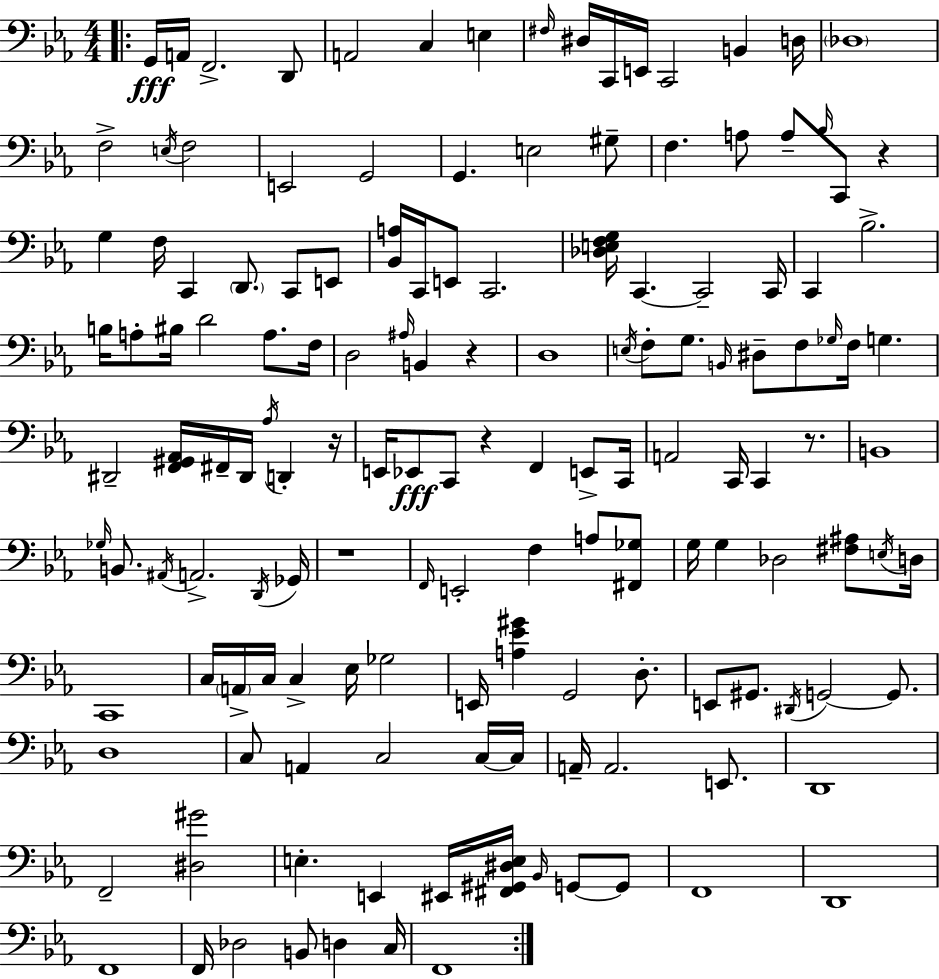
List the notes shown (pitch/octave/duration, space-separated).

G2/s A2/s F2/h. D2/e A2/h C3/q E3/q {F#3/s} D#3/s C2/s E2/s C2/h B2/q D3/s Db3/w F3/h {E3/s} F3/h E2/h G2/h G2/q. E3/h G#3/e F3/q. A3/e A3/e {Bb3/s} C2/e R/q G3/q F3/s C2/q D2/e. C2/e E2/e [Bb2,A3]/s C2/s E2/e C2/h. [Db3,E3,F3,G3]/s C2/q. C2/h C2/s C2/q Bb3/h. B3/s A3/e B#3/s D4/h A3/e. F3/s D3/h {A#3/s} B2/q R/q D3/w {E3/s} F3/e G3/e. {B2/s} D#3/e F3/e {Gb3/s} F3/s G3/q. D#2/h [F2,G#2,Ab2]/s F#2/s D#2/s {Ab3/s} D2/q R/s E2/s Eb2/e C2/e R/q F2/q E2/e C2/s A2/h C2/s C2/q R/e. B2/w {Gb3/s} B2/e. {A#2/s} A2/h. {D2/s} Gb2/s R/w {F2/s} E2/h F3/q A3/e [F#2,Gb3]/e G3/s G3/q Db3/h [F#3,A#3]/e {E3/s} D3/s C2/w C3/s A2/s C3/s C3/q Eb3/s Gb3/h E2/s [A3,Eb4,G#4]/q G2/h D3/e. E2/e G#2/e. {D#2/s} G2/h G2/e. D3/w C3/e A2/q C3/h C3/s C3/s A2/s A2/h. E2/e. D2/w F2/h [D#3,G#4]/h E3/q. E2/q E#2/s [F#2,G#2,D#3,E3]/s {Bb2/s} G2/e G2/e F2/w D2/w F2/w F2/s Db3/h B2/e D3/q C3/s F2/w